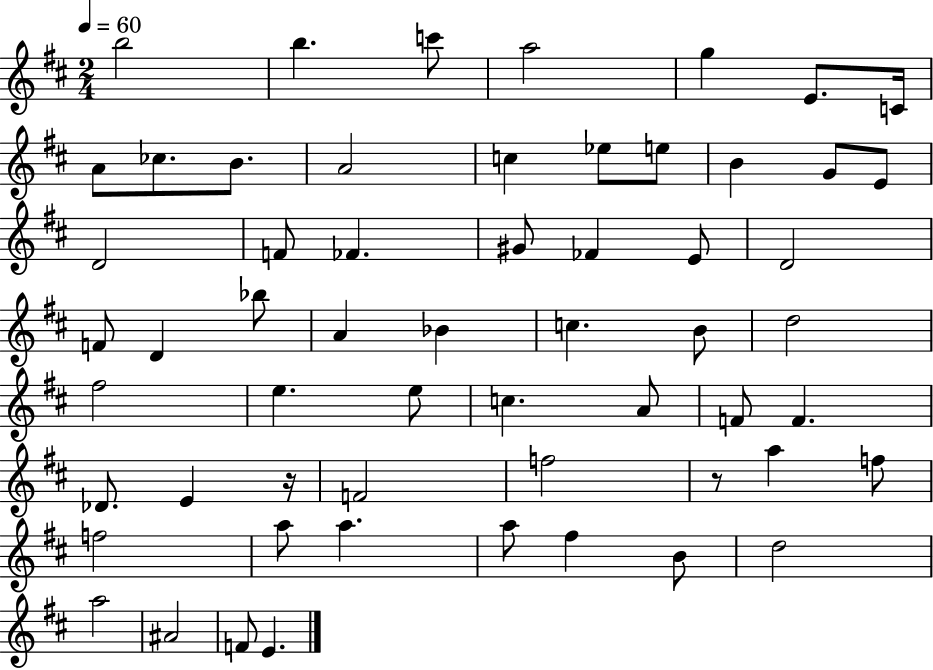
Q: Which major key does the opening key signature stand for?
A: D major